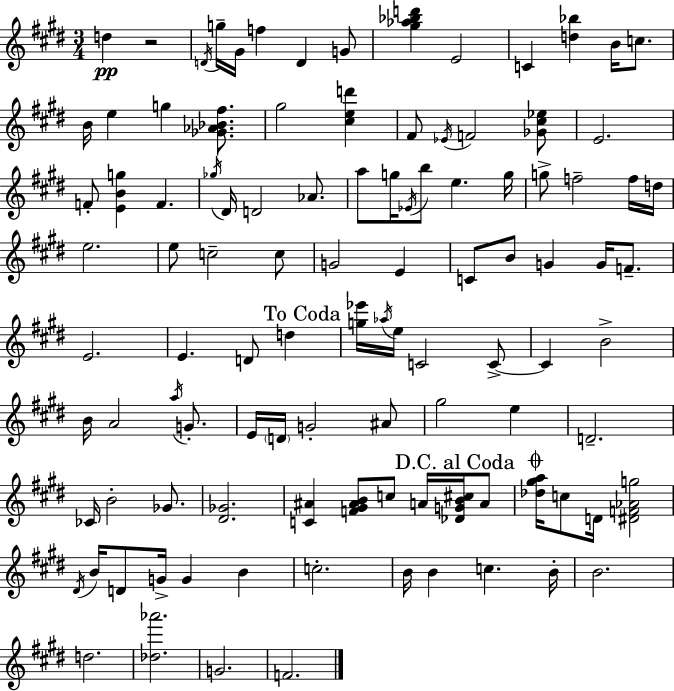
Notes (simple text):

D5/q R/h {D4/s} G5/s G#4/s F5/q D4/q G4/e [G#5,Ab5,Bb5,D6]/q E4/h C4/q [D5,Bb5]/q B4/s C5/e. B4/s E5/q G5/q [Gb4,Ab4,Bb4,F#5]/e. G#5/h [C#5,E5,D6]/q F#4/e {Eb4/s} F4/h [Gb4,C#5,Eb5]/e E4/h. F4/e [E4,B4,G5]/q F4/q. {Gb5/s} D#4/s D4/h Ab4/e. A5/e G5/s {Eb4/s} B5/e E5/q. G5/s G5/e F5/h F5/s D5/s E5/h. E5/e C5/h C5/e G4/h E4/q C4/e B4/e G4/q G4/s F4/e. E4/h. E4/q. D4/e D5/q [G5,Eb6]/s {Ab5/s} E5/s C4/h C4/e C4/q B4/h B4/s A4/h {A5/s} G4/e. E4/s D4/s G4/h A#4/e G#5/h E5/q D4/h. Cb4/s B4/h Gb4/e. [D#4,Gb4]/h. [C4,A#4]/q [F4,G#4,A#4,B4]/e C5/e A4/s [Db4,G4,B4,C#5]/s A4/e [Db5,G#5,A5]/s C5/e D4/s [D#4,F4,Ab4,G5]/h {D#4/s} B4/s D4/e G4/s G4/q B4/q C5/h. B4/s B4/q C5/q. B4/s B4/h. D5/h. [Db5,Ab6]/h. G4/h. F4/h.